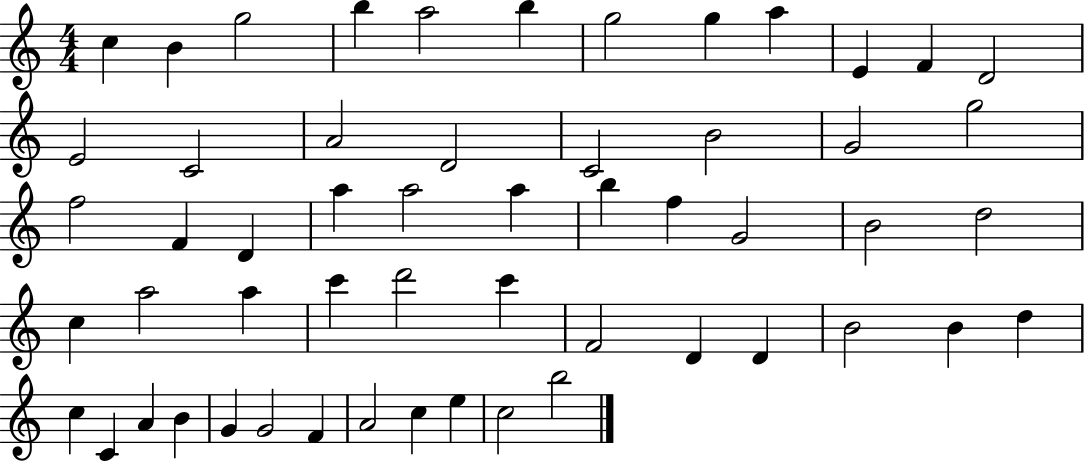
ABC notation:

X:1
T:
M:4/4
L:1/8
K:C
c2 B2 g4 | b2 a4 b2 | g4 g2 a2 | E2 F2 D4 |
E4 C4 | A4 D4 | C4 B4 | G4 g4 |
f4 F2 D2 | a2 a4 a2 | b2 f2 G4 | B4 d4 |
c2 a4 a2 | c'2 d'4 c'2 | F4 D2 D2 | B4 B2 d2 |
c2 C2 A2 B2 | G2 G4 F2 | A4 c2 e2 | c4 b4 |]